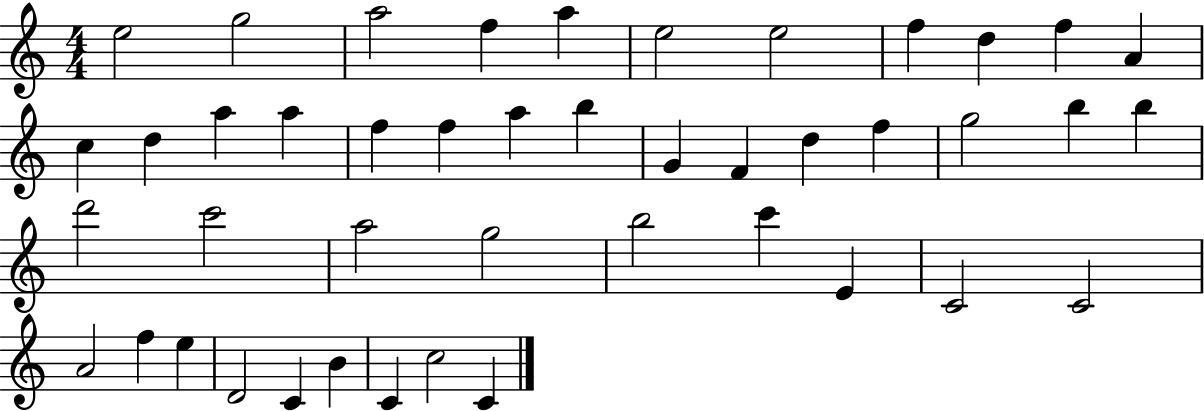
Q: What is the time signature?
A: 4/4